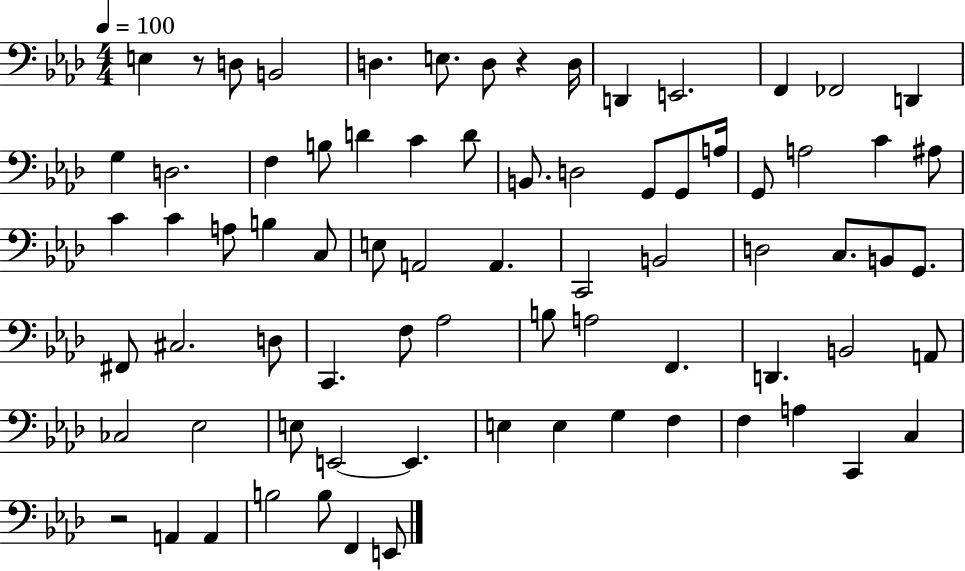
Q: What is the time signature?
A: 4/4